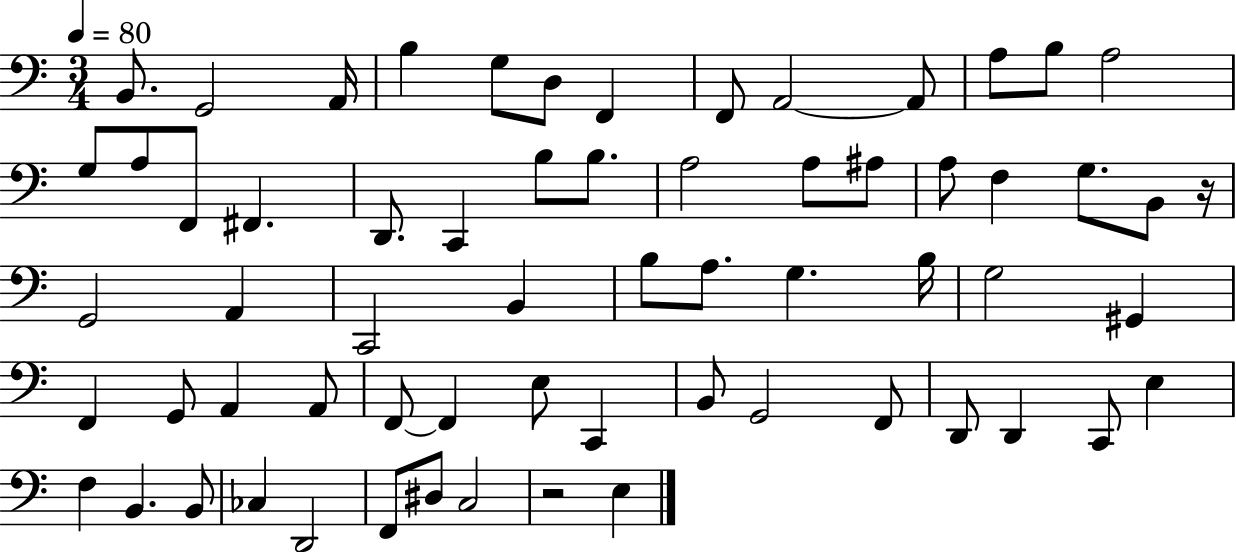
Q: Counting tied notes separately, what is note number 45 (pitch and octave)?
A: E3